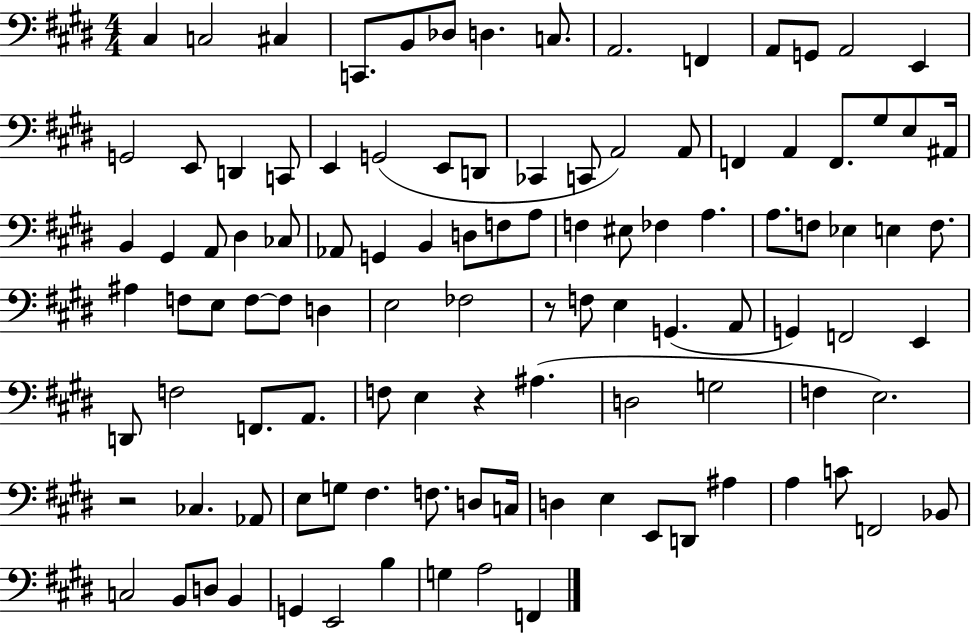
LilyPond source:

{
  \clef bass
  \numericTimeSignature
  \time 4/4
  \key e \major
  cis4 c2 cis4 | c,8. b,8 des8 d4. c8. | a,2. f,4 | a,8 g,8 a,2 e,4 | \break g,2 e,8 d,4 c,8 | e,4 g,2( e,8 d,8 | ces,4 c,8 a,2) a,8 | f,4 a,4 f,8. gis8 e8 ais,16 | \break b,4 gis,4 a,8 dis4 ces8 | aes,8 g,4 b,4 d8 f8 a8 | f4 eis8 fes4 a4. | a8. f8 ees4 e4 f8. | \break ais4 f8 e8 f8~ f8 d4 | e2 fes2 | r8 f8 e4 g,4.( a,8 | g,4) f,2 e,4 | \break d,8 f2 f,8. a,8. | f8 e4 r4 ais4.( | d2 g2 | f4 e2.) | \break r2 ces4. aes,8 | e8 g8 fis4. f8. d8 c16 | d4 e4 e,8 d,8 ais4 | a4 c'8 f,2 bes,8 | \break c2 b,8 d8 b,4 | g,4 e,2 b4 | g4 a2 f,4 | \bar "|."
}